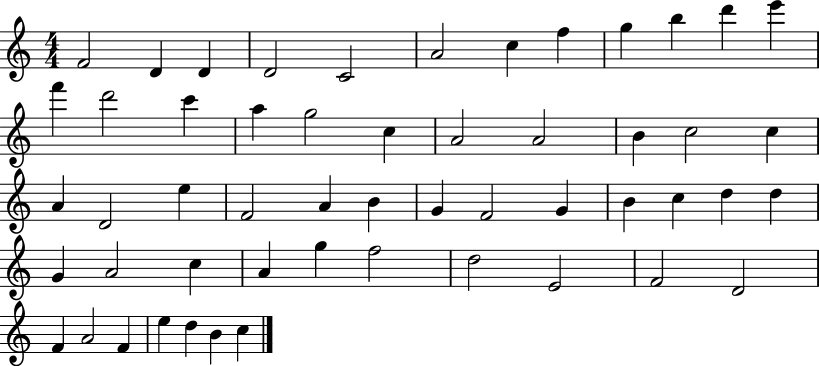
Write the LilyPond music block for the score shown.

{
  \clef treble
  \numericTimeSignature
  \time 4/4
  \key c \major
  f'2 d'4 d'4 | d'2 c'2 | a'2 c''4 f''4 | g''4 b''4 d'''4 e'''4 | \break f'''4 d'''2 c'''4 | a''4 g''2 c''4 | a'2 a'2 | b'4 c''2 c''4 | \break a'4 d'2 e''4 | f'2 a'4 b'4 | g'4 f'2 g'4 | b'4 c''4 d''4 d''4 | \break g'4 a'2 c''4 | a'4 g''4 f''2 | d''2 e'2 | f'2 d'2 | \break f'4 a'2 f'4 | e''4 d''4 b'4 c''4 | \bar "|."
}